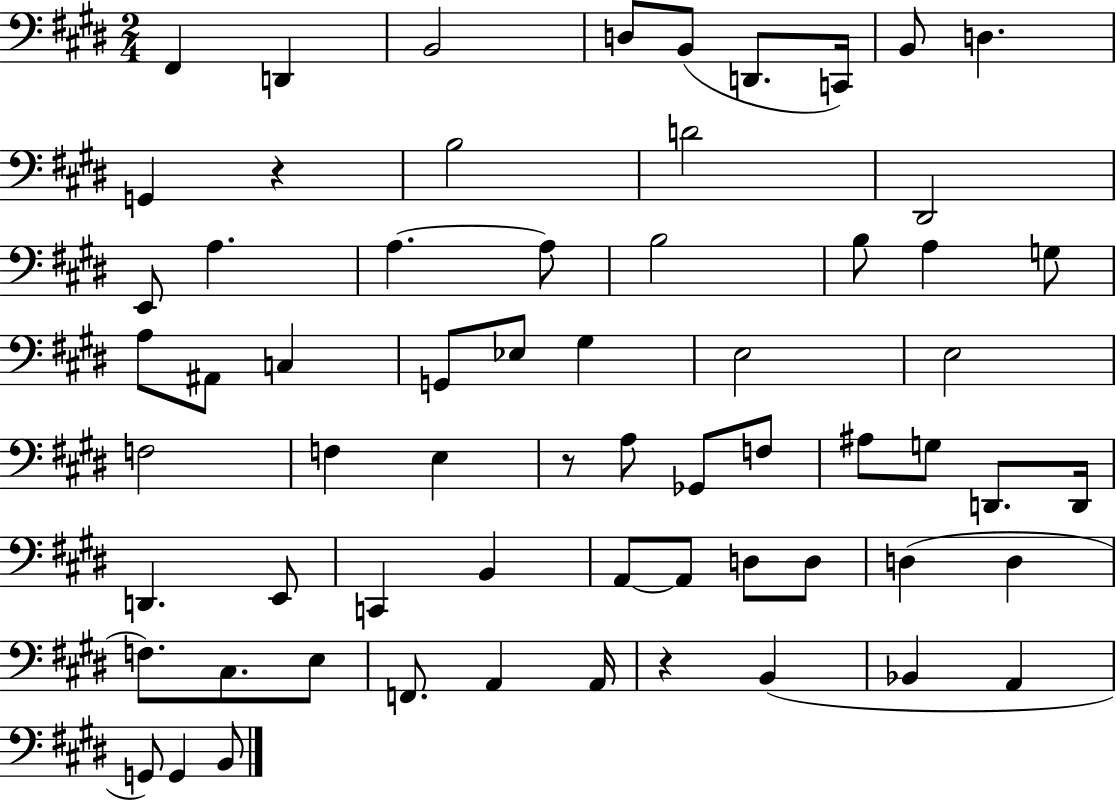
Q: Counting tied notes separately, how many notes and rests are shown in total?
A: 64